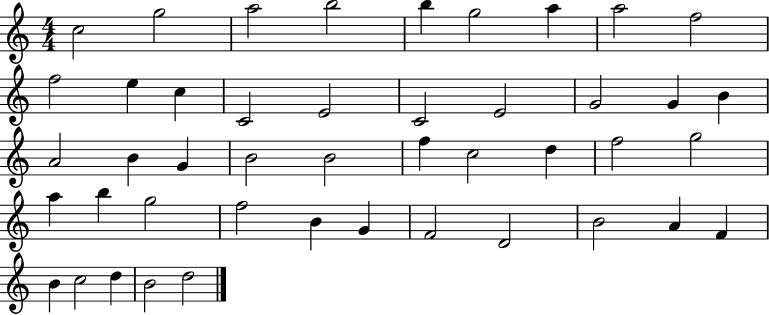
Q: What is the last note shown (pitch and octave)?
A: D5